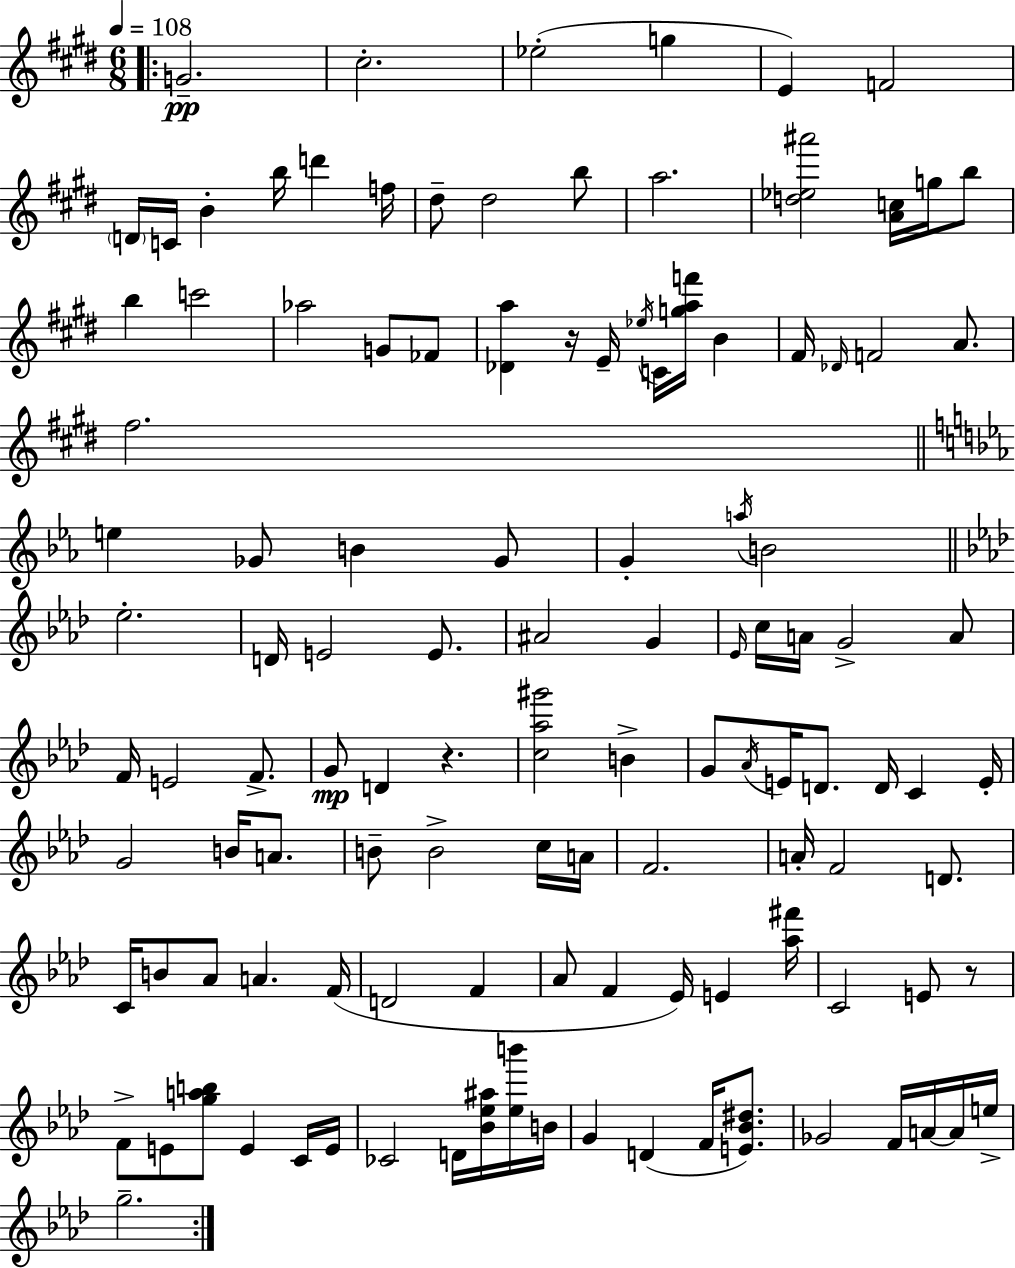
G4/h. C#5/h. Eb5/h G5/q E4/q F4/h D4/s C4/s B4/q B5/s D6/q F5/s D#5/e D#5/h B5/e A5/h. [D5,Eb5,A#6]/h [A4,C5]/s G5/s B5/e B5/q C6/h Ab5/h G4/e Fb4/e [Db4,A5]/q R/s E4/s {Eb5/s} C4/s [G5,A5,F6]/s B4/q F#4/s {Db4/s} F4/h A4/e. F#5/h. E5/q Gb4/e B4/q Gb4/e G4/q {A5/s} B4/h Eb5/h. D4/s E4/h E4/e. A#4/h G4/q {Eb4/s} C5/s A4/s G4/h A4/e F4/s E4/h F4/e. G4/e D4/q R/q. [C5,Ab5,G#6]/h B4/q G4/e {Ab4/s} E4/s D4/e. D4/s C4/q E4/s G4/h B4/s A4/e. B4/e B4/h C5/s A4/s F4/h. A4/s F4/h D4/e. C4/s B4/e Ab4/e A4/q. F4/s D4/h F4/q Ab4/e F4/q Eb4/s E4/q [Ab5,F#6]/s C4/h E4/e R/e F4/e E4/e [G5,A5,B5]/e E4/q C4/s E4/s Cb4/h D4/s [Bb4,Eb5,A#5]/s [Eb5,B6]/s B4/s G4/q D4/q F4/s [E4,Bb4,D#5]/e. Gb4/h F4/s A4/s A4/s E5/s G5/h.